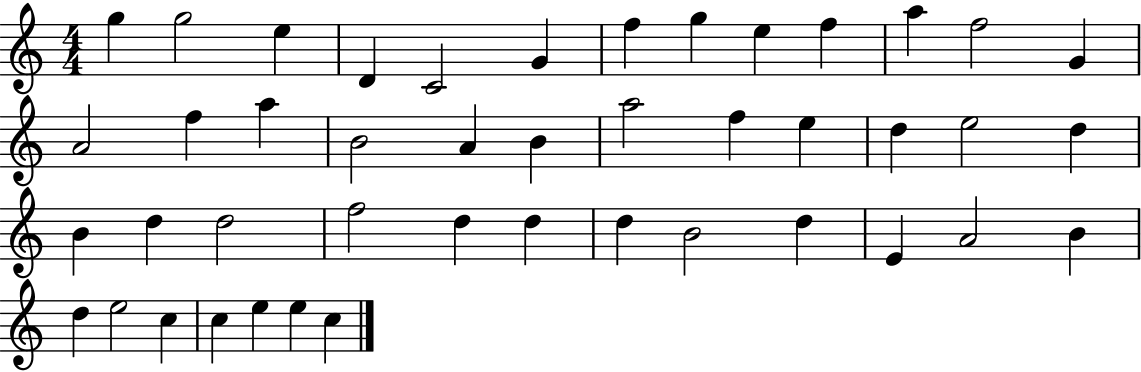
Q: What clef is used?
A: treble